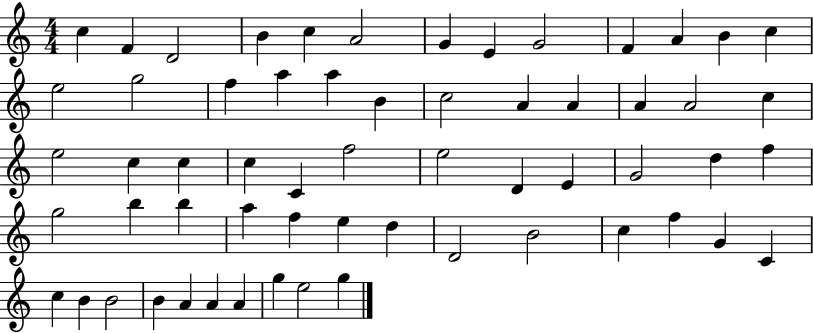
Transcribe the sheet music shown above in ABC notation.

X:1
T:
M:4/4
L:1/8
K:C
c2 F2 D4 | B2 c2 A4 | G2 E2 G4 | F2 A2 B2 c2 |
e4 g4 | f2 a2 a2 B2 | c4 A2 A2 | A2 A4 c2 |
e4 c2 c2 | c2 C2 f4 | e4 D2 E2 | G4 d2 f2 |
g4 b2 b2 | a2 f2 e2 d2 | D4 B4 | c2 f2 G2 C2 |
c2 B2 B4 | B2 A2 A2 A2 | g2 e4 g2 |]